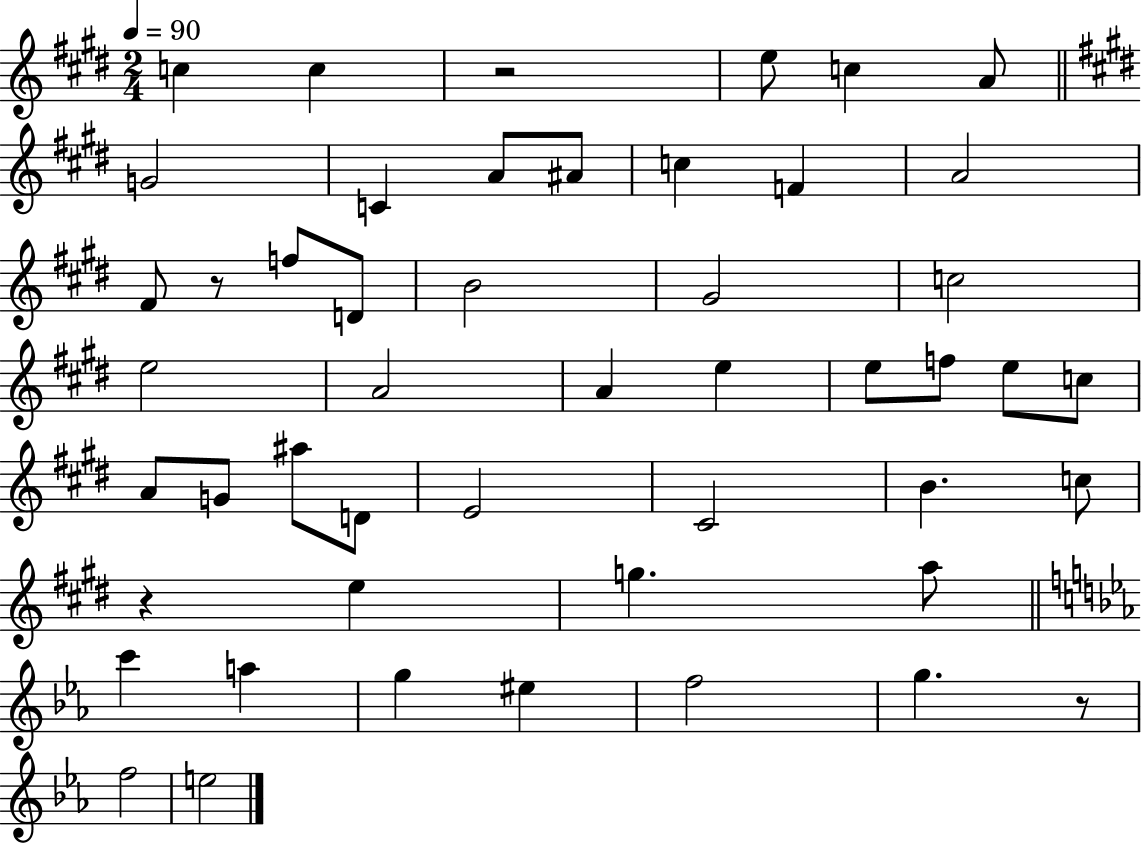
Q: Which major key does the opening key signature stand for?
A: E major